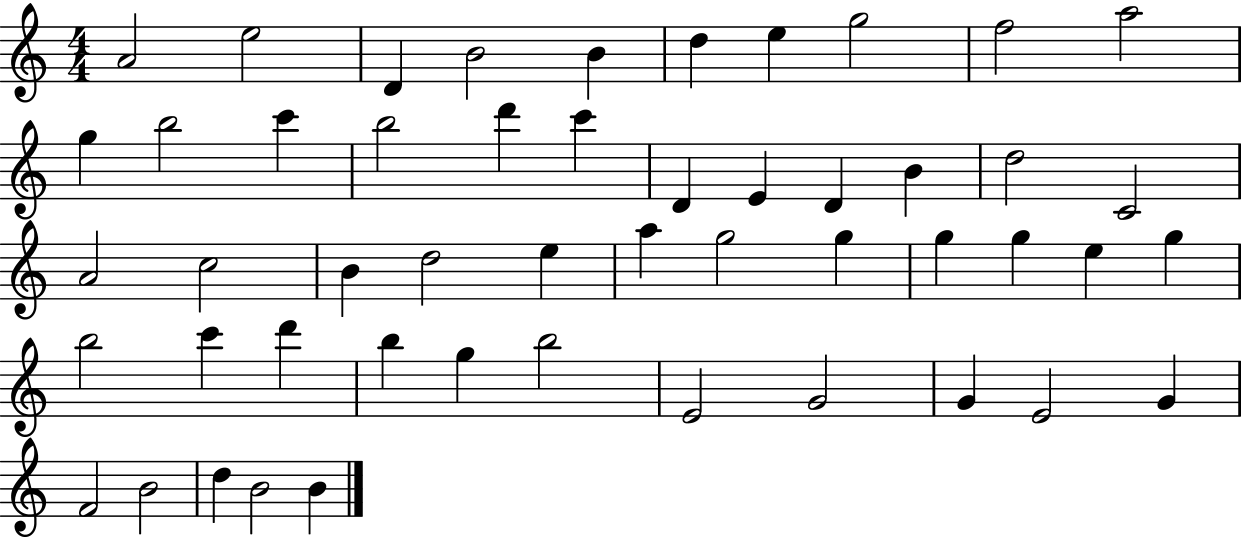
A4/h E5/h D4/q B4/h B4/q D5/q E5/q G5/h F5/h A5/h G5/q B5/h C6/q B5/h D6/q C6/q D4/q E4/q D4/q B4/q D5/h C4/h A4/h C5/h B4/q D5/h E5/q A5/q G5/h G5/q G5/q G5/q E5/q G5/q B5/h C6/q D6/q B5/q G5/q B5/h E4/h G4/h G4/q E4/h G4/q F4/h B4/h D5/q B4/h B4/q